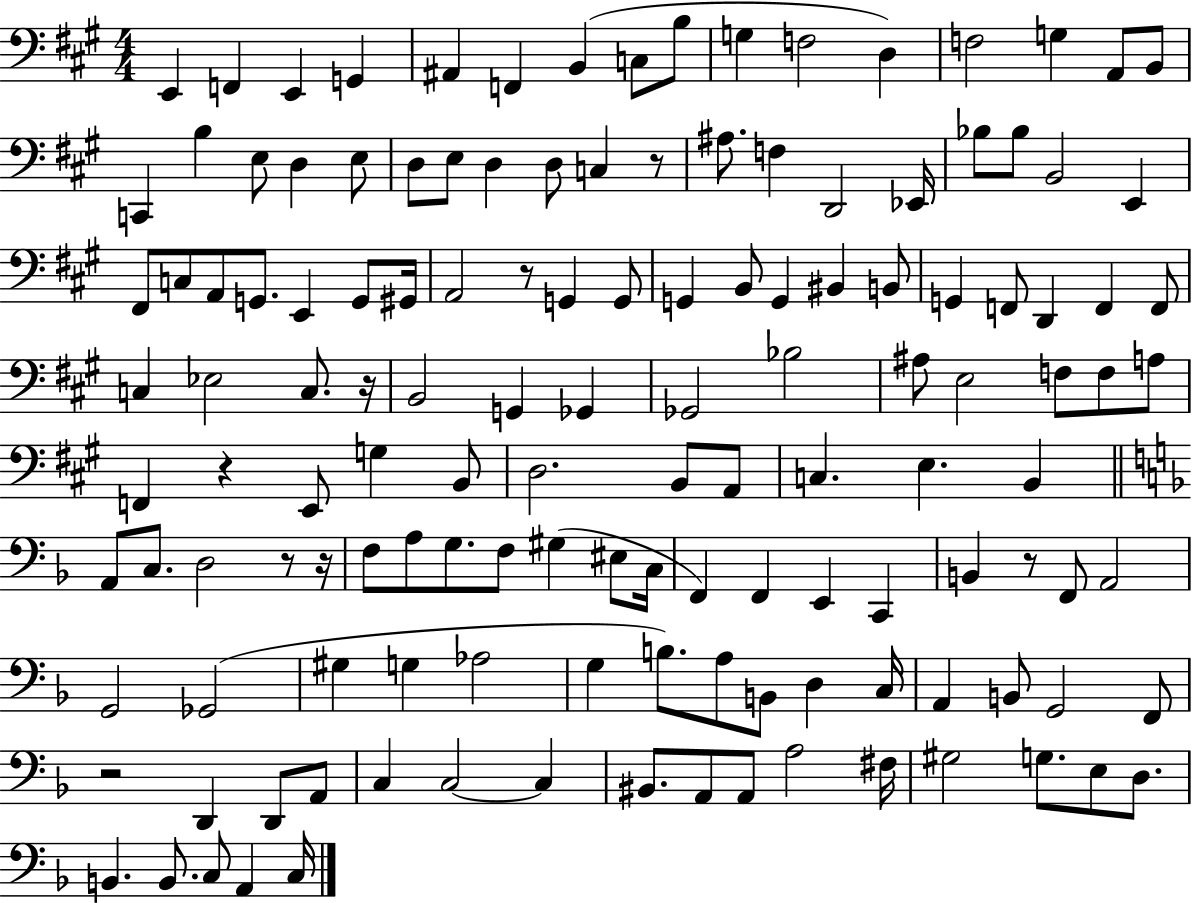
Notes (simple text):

E2/q F2/q E2/q G2/q A#2/q F2/q B2/q C3/e B3/e G3/q F3/h D3/q F3/h G3/q A2/e B2/e C2/q B3/q E3/e D3/q E3/e D3/e E3/e D3/q D3/e C3/q R/e A#3/e. F3/q D2/h Eb2/s Bb3/e Bb3/e B2/h E2/q F#2/e C3/e A2/e G2/e. E2/q G2/e G#2/s A2/h R/e G2/q G2/e G2/q B2/e G2/q B#2/q B2/e G2/q F2/e D2/q F2/q F2/e C3/q Eb3/h C3/e. R/s B2/h G2/q Gb2/q Gb2/h Bb3/h A#3/e E3/h F3/e F3/e A3/e F2/q R/q E2/e G3/q B2/e D3/h. B2/e A2/e C3/q. E3/q. B2/q A2/e C3/e. D3/h R/e R/s F3/e A3/e G3/e. F3/e G#3/q E#3/e C3/s F2/q F2/q E2/q C2/q B2/q R/e F2/e A2/h G2/h Gb2/h G#3/q G3/q Ab3/h G3/q B3/e. A3/e B2/e D3/q C3/s A2/q B2/e G2/h F2/e R/h D2/q D2/e A2/e C3/q C3/h C3/q B#2/e. A2/e A2/e A3/h F#3/s G#3/h G3/e. E3/e D3/e. B2/q. B2/e. C3/e A2/q C3/s